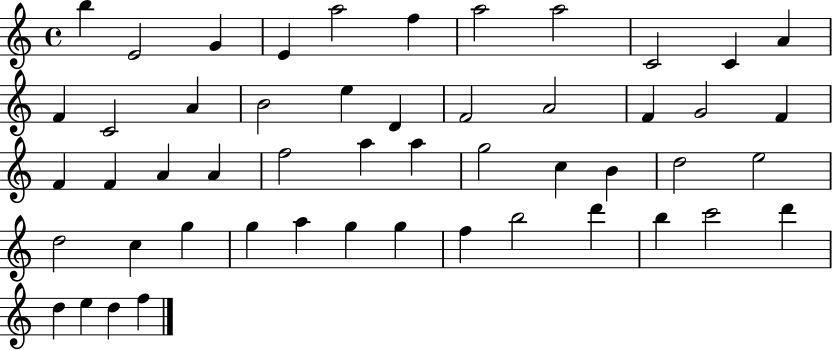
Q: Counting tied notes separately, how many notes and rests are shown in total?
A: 51